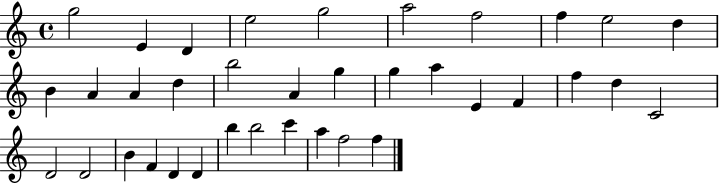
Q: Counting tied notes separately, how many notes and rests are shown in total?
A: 36